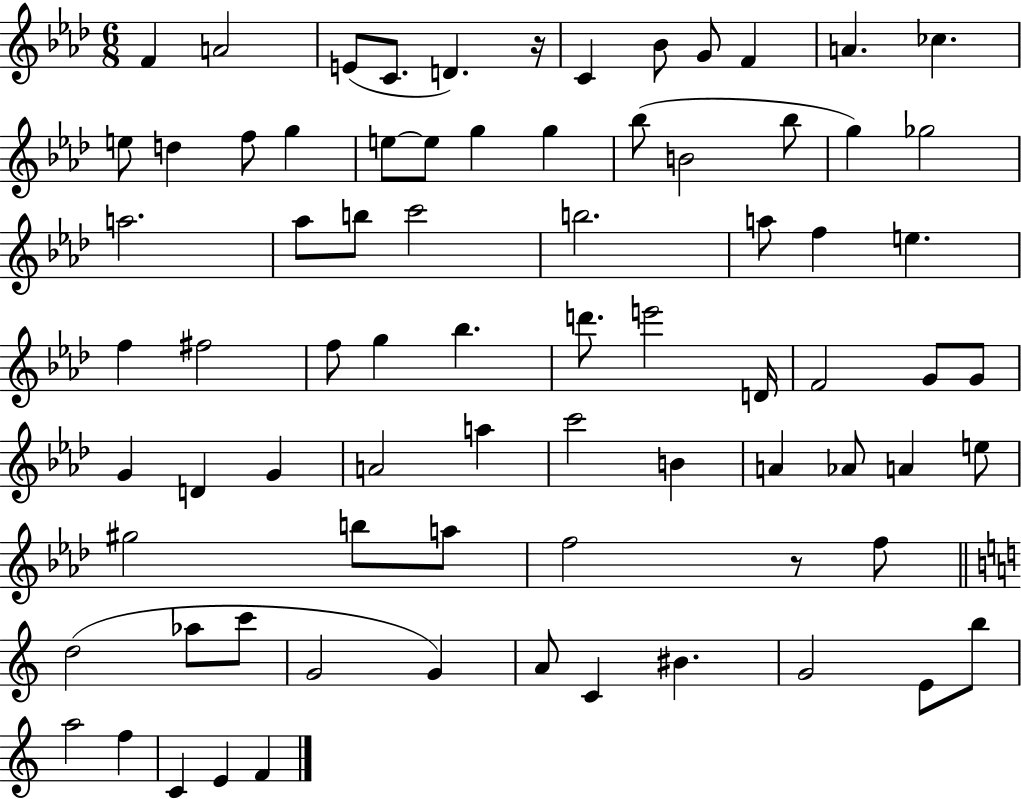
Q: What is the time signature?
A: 6/8